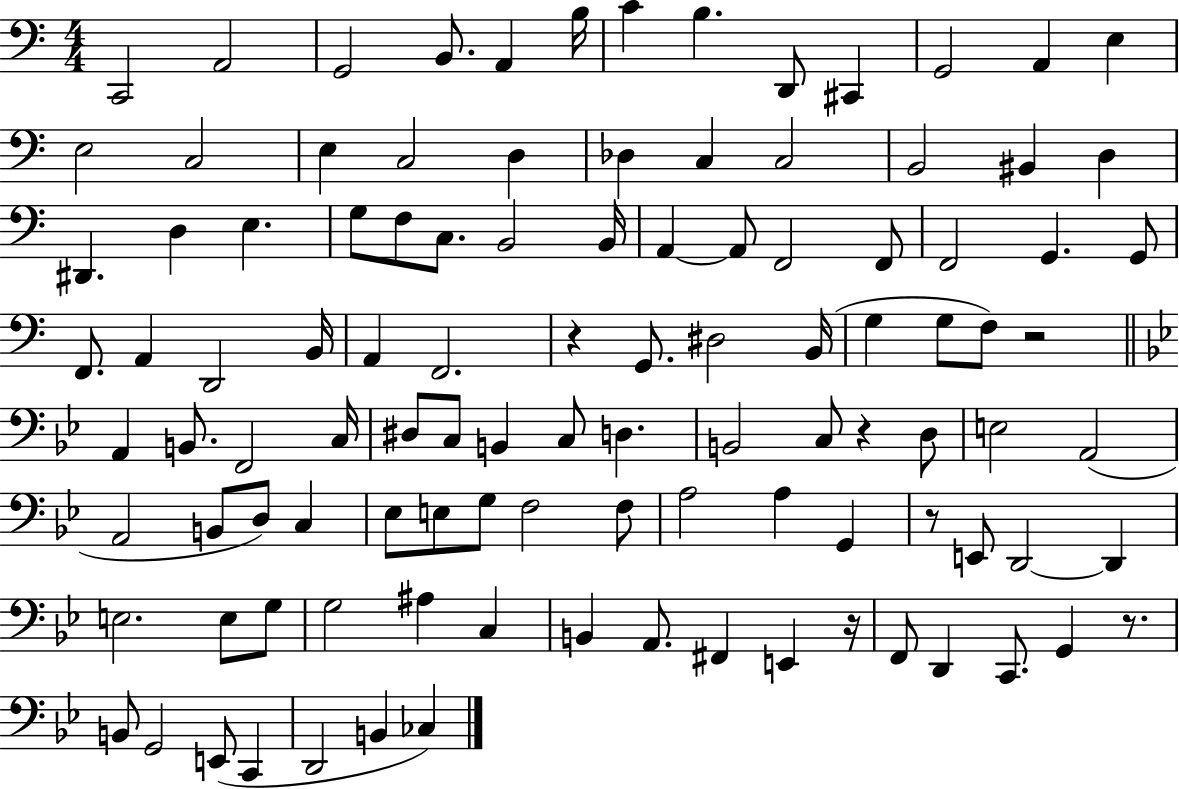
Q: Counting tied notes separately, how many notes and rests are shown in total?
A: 107